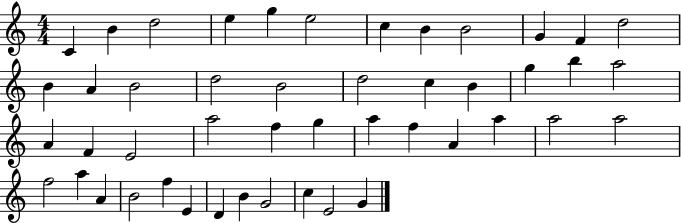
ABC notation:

X:1
T:
M:4/4
L:1/8
K:C
C2 B2 d4 | e2 g2 e4 | c2 B2 B4 | G2 F2 d4 |
B2 A2 B4 | d4 B4 | d4 c2 B2 | g2 b2 a4 |
A2 F2 E4 | a4 f2 g2 | a2 f2 A2 a2 | a4 a4 |
f4 a2 A2 | B4 f2 E2 | D2 B2 G4 | c2 E4 G2 |]